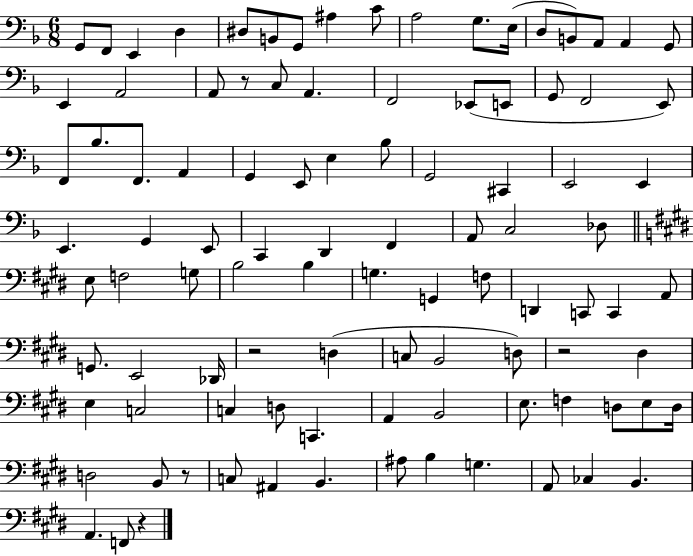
G2/e F2/e E2/q D3/q D#3/e B2/e G2/e A#3/q C4/e A3/h G3/e. E3/s D3/e B2/e A2/e A2/q G2/e E2/q A2/h A2/e R/e C3/e A2/q. F2/h Eb2/e E2/e G2/e F2/h E2/e F2/e Bb3/e. F2/e. A2/q G2/q E2/e E3/q Bb3/e G2/h C#2/q E2/h E2/q E2/q. G2/q E2/e C2/q D2/q F2/q A2/e C3/h Db3/e E3/e F3/h G3/e B3/h B3/q G3/q. G2/q F3/e D2/q C2/e C2/q A2/e G2/e. E2/h Db2/s R/h D3/q C3/e B2/h D3/e R/h D#3/q E3/q C3/h C3/q D3/e C2/q. A2/q B2/h E3/e. F3/q D3/e E3/e D3/s D3/h B2/e R/e C3/e A#2/q B2/q. A#3/e B3/q G3/q. A2/e Cb3/q B2/q. A2/q. F2/e R/q